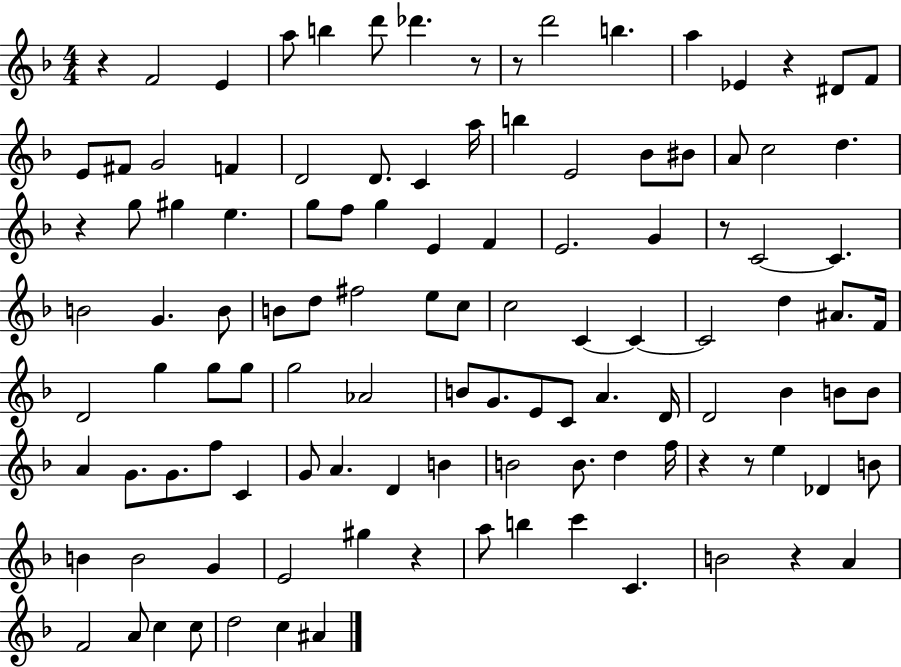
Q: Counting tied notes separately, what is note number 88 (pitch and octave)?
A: B4